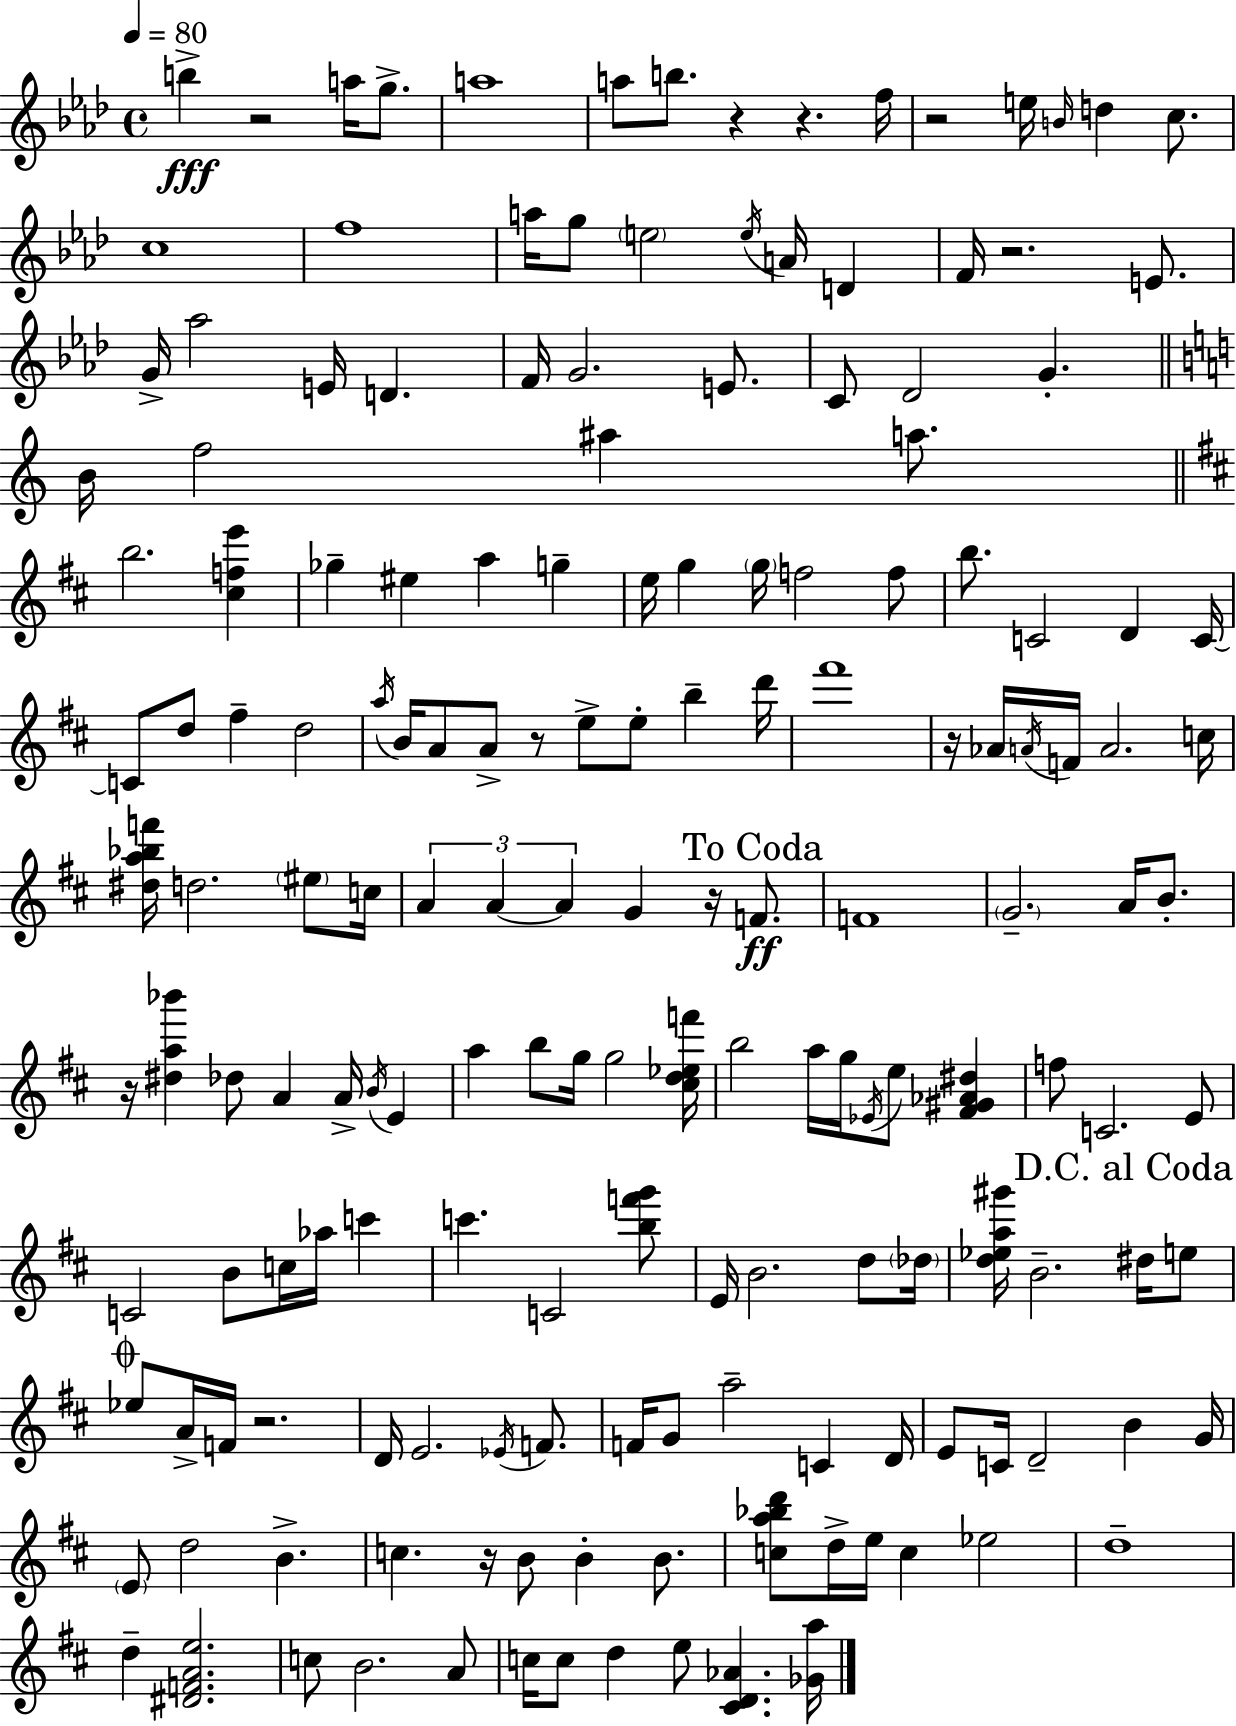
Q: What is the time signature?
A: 4/4